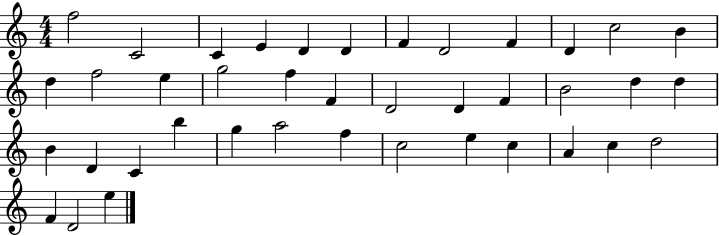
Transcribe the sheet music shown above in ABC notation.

X:1
T:
M:4/4
L:1/8
K:C
f4 C4 | C2 E2 D2 D2 | F2 D4 F2 | D2 c4 B2 |
d2 f4 e2 | g4 f2 F2 | D4 D2 F2 | B4 d2 d2 |
B2 D2 C2 b2 | g2 a4 f2 | c4 e2 c2 | A2 c2 d4 |
F2 D4 e2 |]